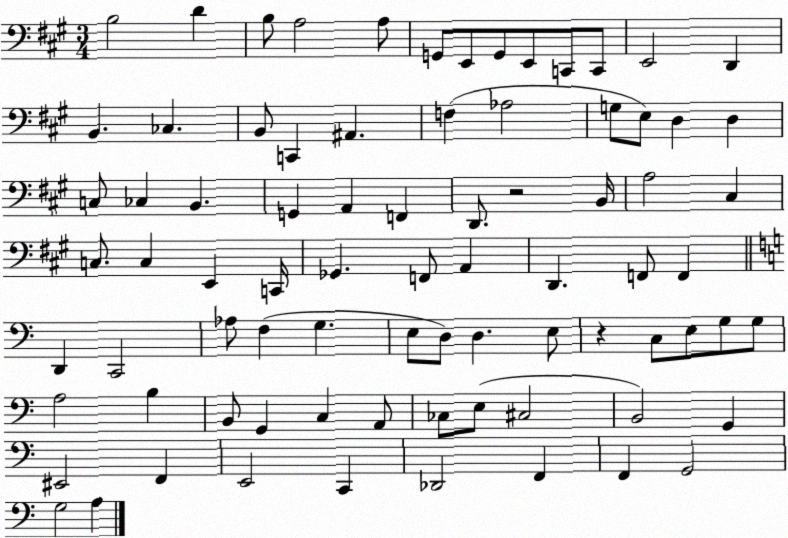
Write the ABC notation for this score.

X:1
T:
M:3/4
L:1/8
K:A clef=bass
B,4 D2 | B, A,4 A, | =G,, E,, =G,, E,, =C,, =C,, | E,,4 D,,2 |
B,,3 _C,3 | B,, =C,,2 ^A,,3 | (=F,2 _A,4 | =G, E,) D,2 D,2 |
=C, _C,2 B,,3 | =G,,2 A,,2 =F,,2 | D,,3/2 z4 B,,/2 | A,4 C,2 |
=C,3/2 =C,2 E,,2 =C,,/2 | _G,,3 =F,, A,,2 | D,,3 =F,, =F,,2 ||
K:C clef=bass
D,,2 C,,4 | _A, (F,2 G,3 | E, D,) D,3 E, | z2 C, E, G, G, |
A,4 B,2 | B,, G,,2 C,2 A,, | _C, (E, ^C,4 | B,,4) G,,2 |
^E,,4 F,,2 | E,,4 C,,2 | _D,,4 F,,2 | F,,2 G,,4 |
G,4 A,2 |]